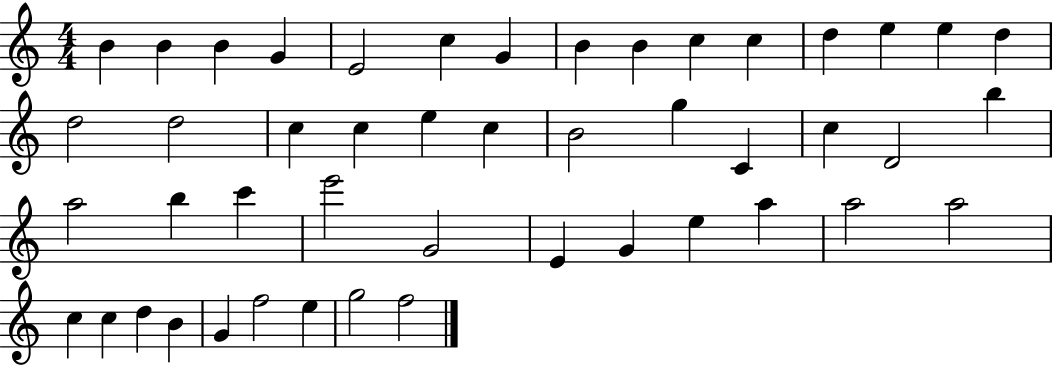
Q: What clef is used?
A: treble